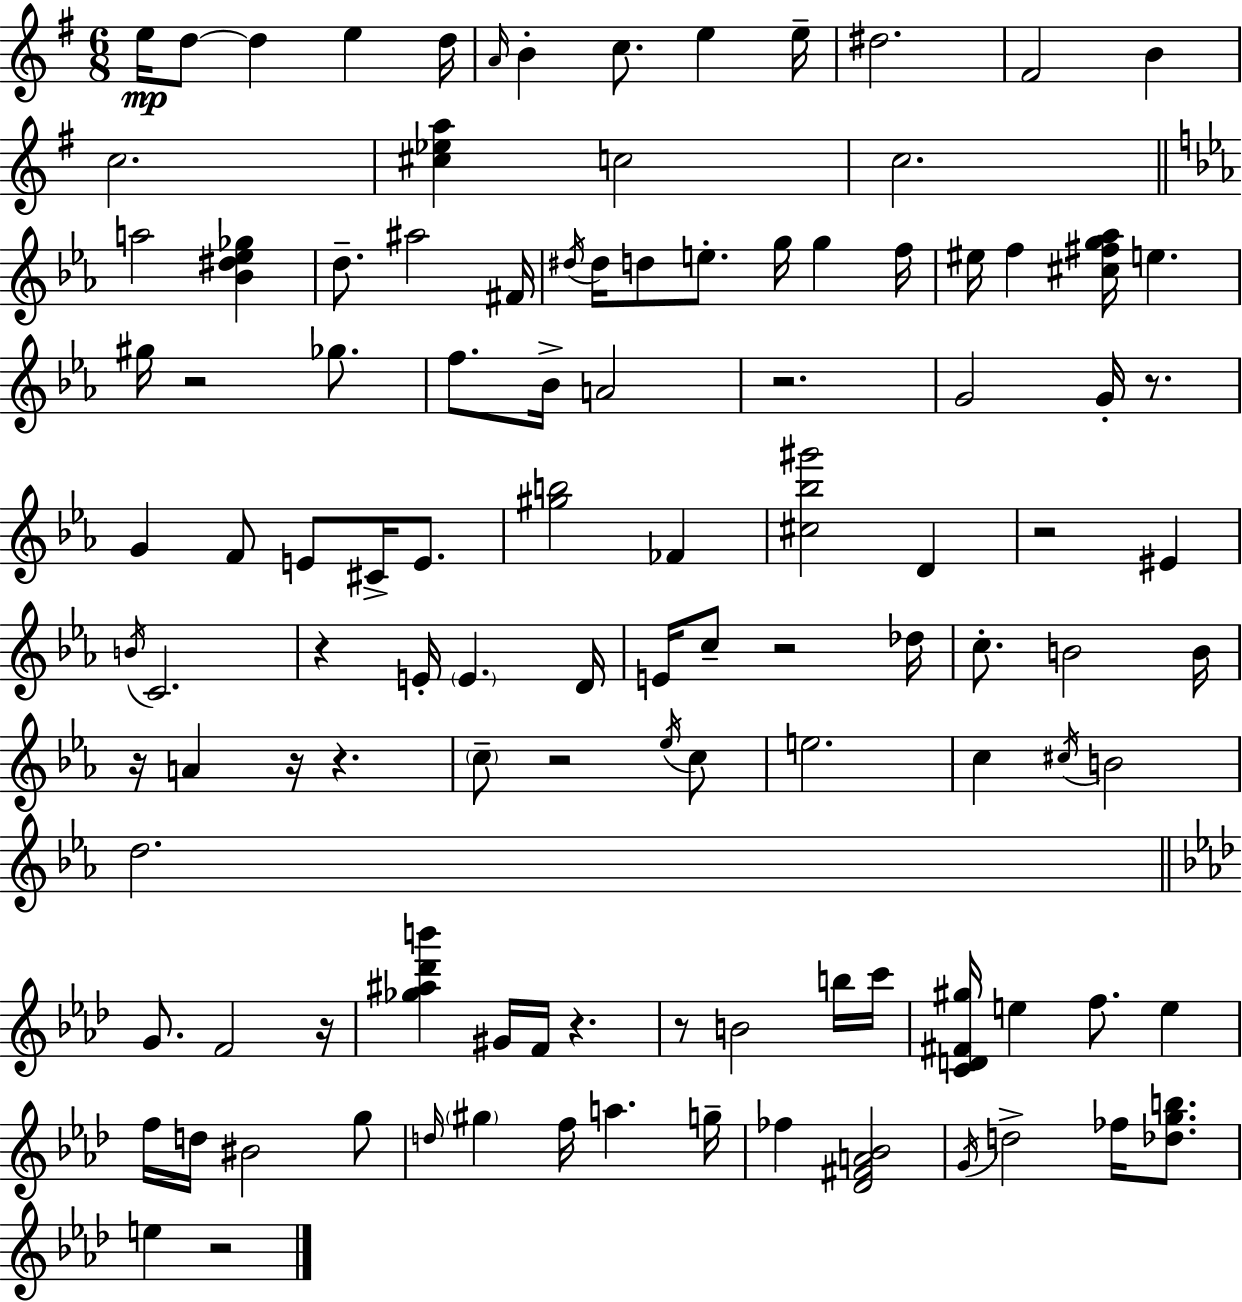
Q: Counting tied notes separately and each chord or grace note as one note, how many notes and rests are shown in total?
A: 112